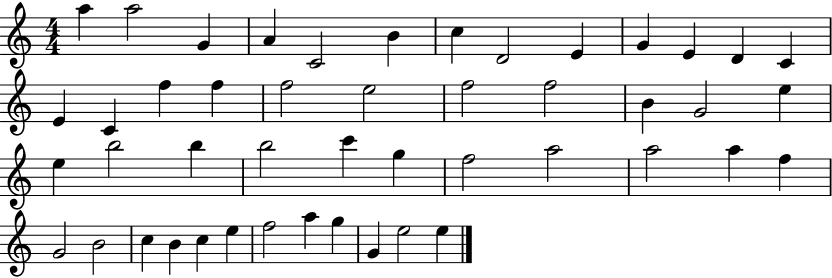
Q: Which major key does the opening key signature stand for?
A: C major